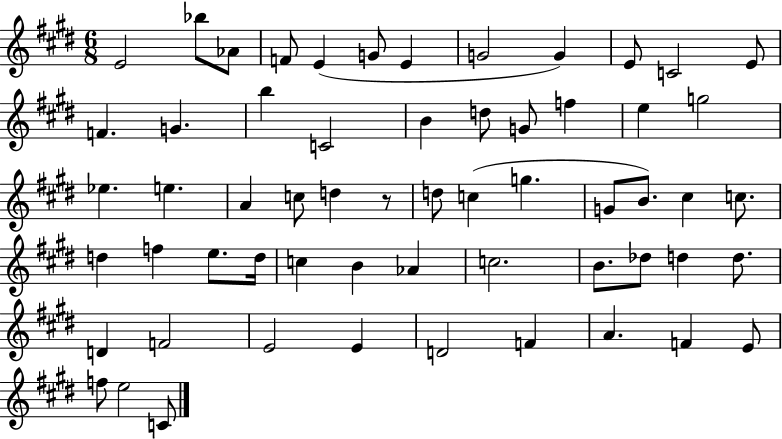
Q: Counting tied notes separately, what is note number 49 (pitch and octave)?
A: E4